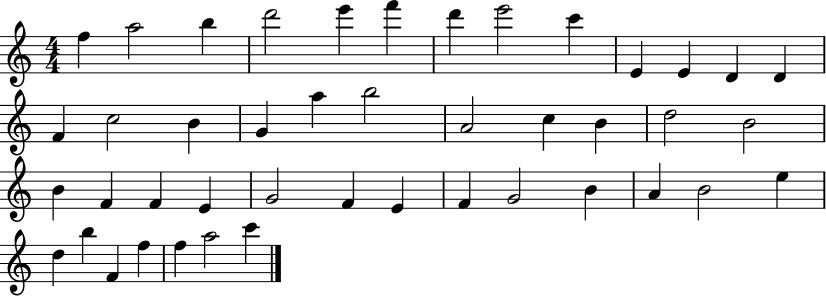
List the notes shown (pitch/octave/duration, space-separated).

F5/q A5/h B5/q D6/h E6/q F6/q D6/q E6/h C6/q E4/q E4/q D4/q D4/q F4/q C5/h B4/q G4/q A5/q B5/h A4/h C5/q B4/q D5/h B4/h B4/q F4/q F4/q E4/q G4/h F4/q E4/q F4/q G4/h B4/q A4/q B4/h E5/q D5/q B5/q F4/q F5/q F5/q A5/h C6/q